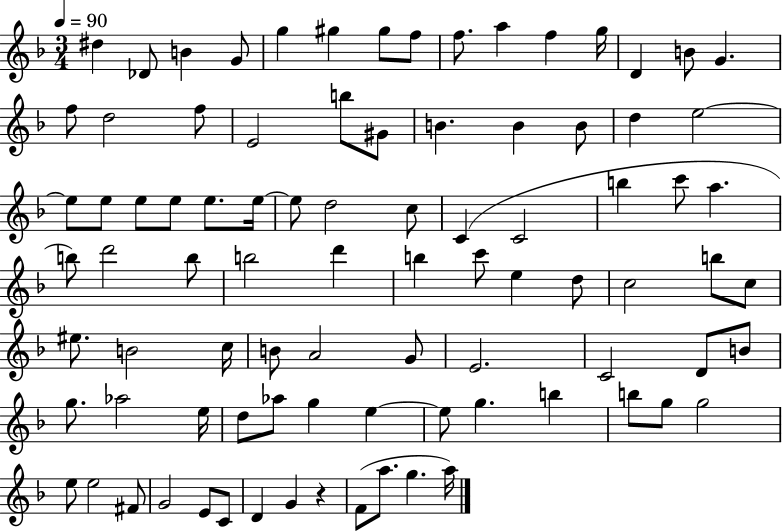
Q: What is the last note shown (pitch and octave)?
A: A5